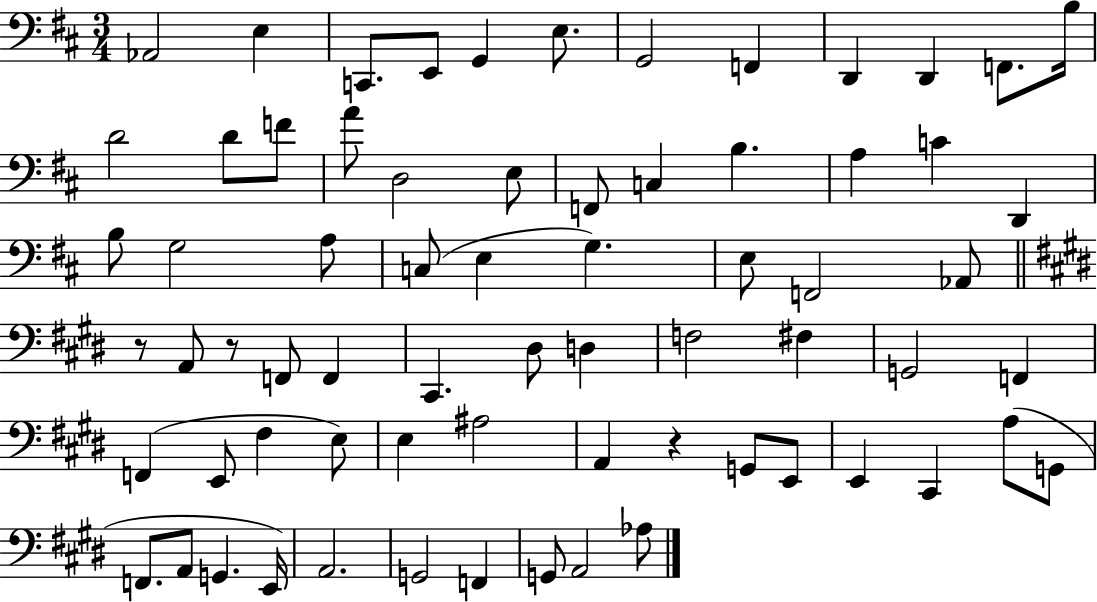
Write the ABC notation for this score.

X:1
T:
M:3/4
L:1/8
K:D clef=bass
_A,,4 E,2 | =C,,3/2 E,, G,,2 E,3/2 | G,,4 =F,,2 | D,,2 D,,2 =F,,3/2 B,/2 |
D4 D =F | A D,4 E, | =F,, =C,2 B,3 | A,2 =C2 D,,2 |
B, G,4 A, | (=C, E,2 G,3) | E, =F,,4 _A,, ||
K:E clef=bass
z A,, z =F,, =F,,2 | C,,3 D, =D,2 | =F,4 ^F,2 | =G,,4 =F,,2 |
(=F,,2 E,, ^F,2 E,) | E,2 ^A,4 | A,,2 z2 =G,, E,, | E,,2 C,,2 (A, =G,, |
=F,,3/2 A,, =G,,3 E,,/2) | A,,6 | =G,,4 =F,,2 | =G,, A,,4 _A, |]